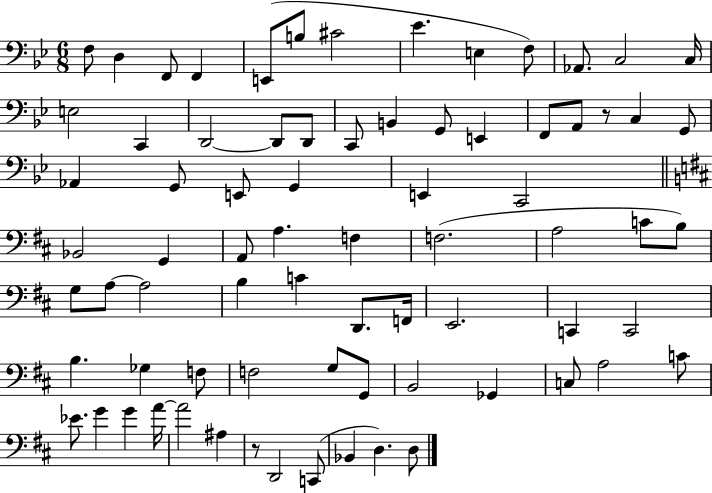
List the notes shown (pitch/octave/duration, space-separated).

F3/e D3/q F2/e F2/q E2/e B3/e C#4/h Eb4/q. E3/q F3/e Ab2/e. C3/h C3/s E3/h C2/q D2/h D2/e D2/e C2/e B2/q G2/e E2/q F2/e A2/e R/e C3/q G2/e Ab2/q G2/e E2/e G2/q E2/q C2/h Bb2/h G2/q A2/e A3/q. F3/q F3/h. A3/h C4/e B3/e G3/e A3/e A3/h B3/q C4/q D2/e. F2/s E2/h. C2/q C2/h B3/q. Gb3/q F3/e F3/h G3/e G2/e B2/h Gb2/q C3/e A3/h C4/e Eb4/e. G4/q G4/q A4/s A4/h A#3/q R/e D2/h C2/e Bb2/q D3/q. D3/e